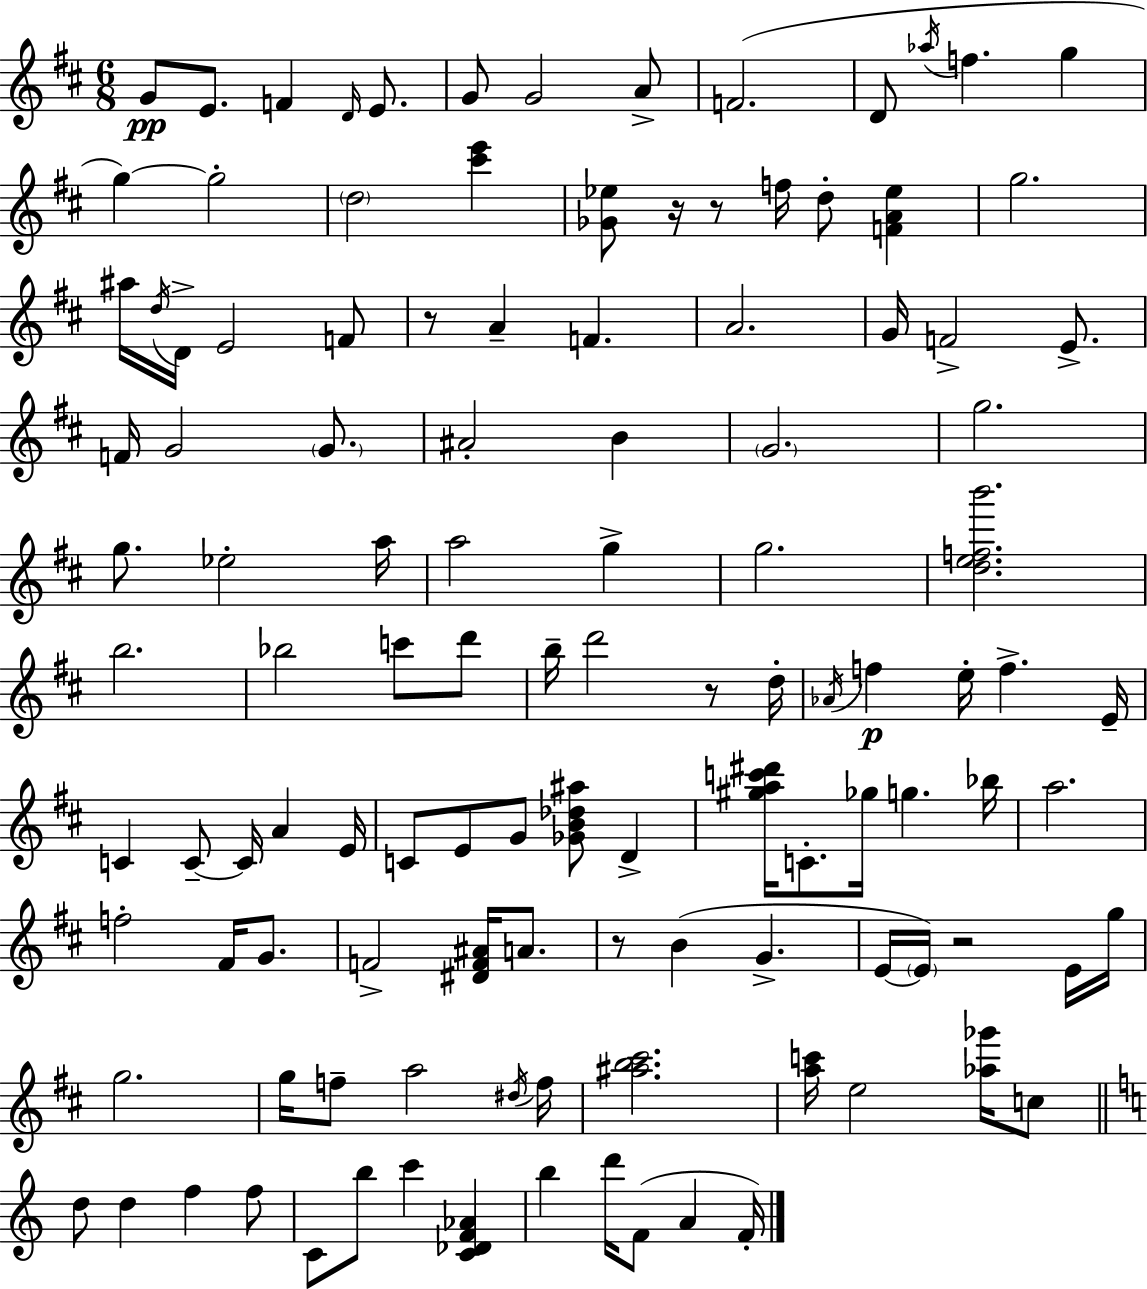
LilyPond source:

{
  \clef treble
  \numericTimeSignature
  \time 6/8
  \key d \major
  g'8\pp e'8. f'4 \grace { d'16 } e'8. | g'8 g'2 a'8-> | f'2.( | d'8 \acciaccatura { aes''16 } f''4. g''4 | \break g''4~) g''2-. | \parenthesize d''2 <cis''' e'''>4 | <ges' ees''>8 r16 r8 f''16 d''8-. <f' a' ees''>4 | g''2. | \break ais''16 \acciaccatura { d''16 } d'16-> e'2 f'8 | r8 a'4-- f'4. | a'2. | g'16 f'2-> e'8.-> | \break f'16 g'2 \parenthesize g'8. | ais'2-. b'4 | \parenthesize g'2. | g''2. | \break g''8. ees''2-. a''16 | a''2 g''4-> | g''2. | <d'' e'' f'' b'''>2. | \break b''2. | bes''2 c'''8 d'''8 | b''16-- d'''2 r8 d''16-. | \acciaccatura { aes'16 }\p f''4 e''16-. f''4.-> e'16-- | \break c'4 c'8--~ c'16 a'4 e'16 | c'8 e'8 g'8 <ges' b' des'' ais''>8 d'4-> | <gis'' a'' c''' dis'''>16 c'8.-. ges''16 g''4. bes''16 | a''2. | \break f''2-. fis'16 g'8. | f'2-> <dis' f' ais'>16 a'8. | r8 b'4( g'4.-> | e'16~ \parenthesize e'16) r2 e'16 g''16 | \break g''2. | g''16 f''8-- a''2 \acciaccatura { dis''16 } f''16 | <ais'' b'' cis'''>2. | <a'' c'''>16 e''2 <aes'' ges'''>16 c''8 | \break \bar "||" \break \key a \minor d''8 d''4 f''4 f''8 | c'8 b''8 c'''4 <c' des' f' aes'>4 | b''4 d'''16 f'8( a'4 f'16-.) | \bar "|."
}